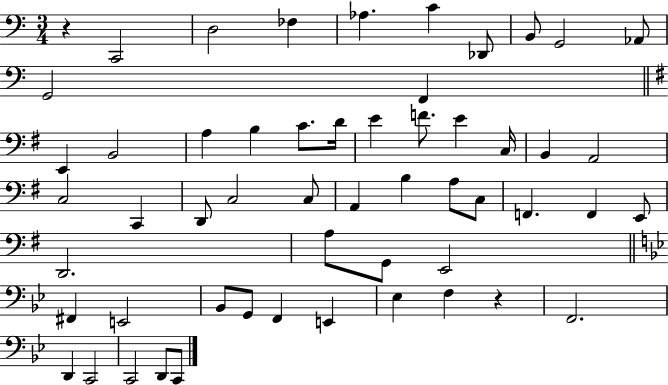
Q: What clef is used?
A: bass